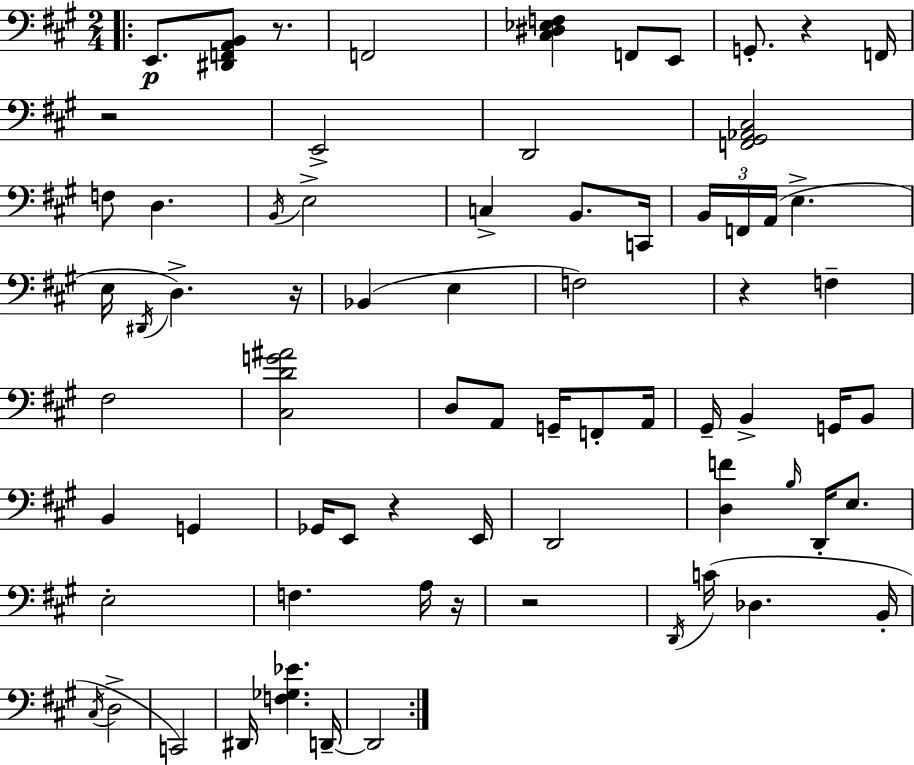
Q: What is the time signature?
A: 2/4